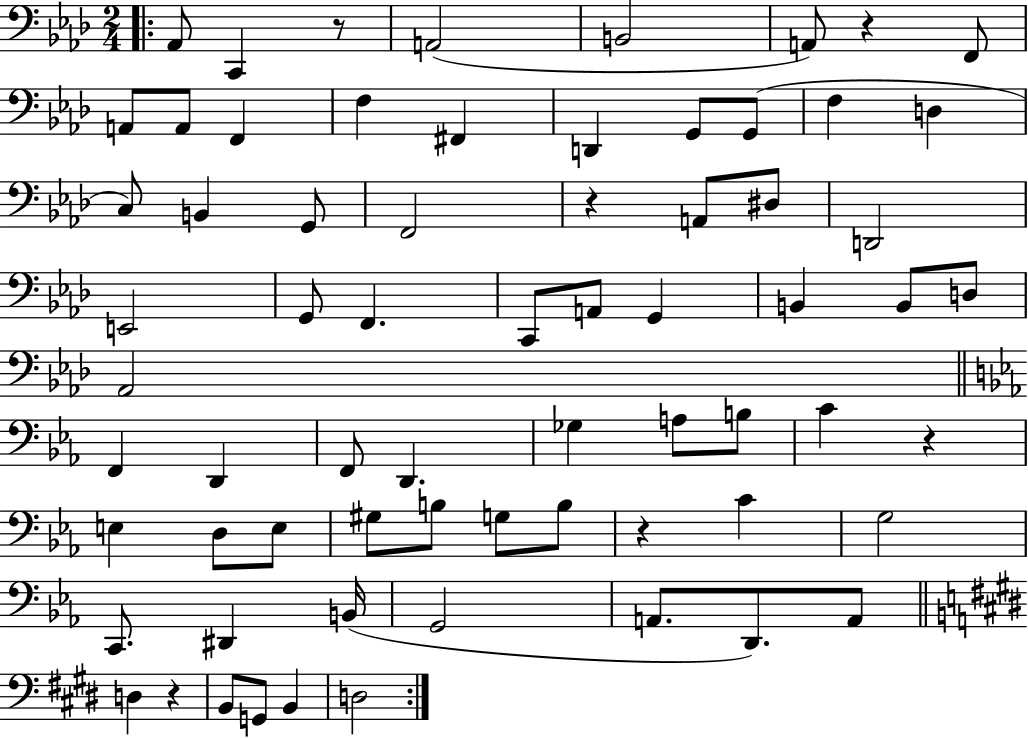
Ab2/e C2/q R/e A2/h B2/h A2/e R/q F2/e A2/e A2/e F2/q F3/q F#2/q D2/q G2/e G2/e F3/q D3/q C3/e B2/q G2/e F2/h R/q A2/e D#3/e D2/h E2/h G2/e F2/q. C2/e A2/e G2/q B2/q B2/e D3/e Ab2/h F2/q D2/q F2/e D2/q. Gb3/q A3/e B3/e C4/q R/q E3/q D3/e E3/e G#3/e B3/e G3/e B3/e R/q C4/q G3/h C2/e. D#2/q B2/s G2/h A2/e. D2/e. A2/e D3/q R/q B2/e G2/e B2/q D3/h